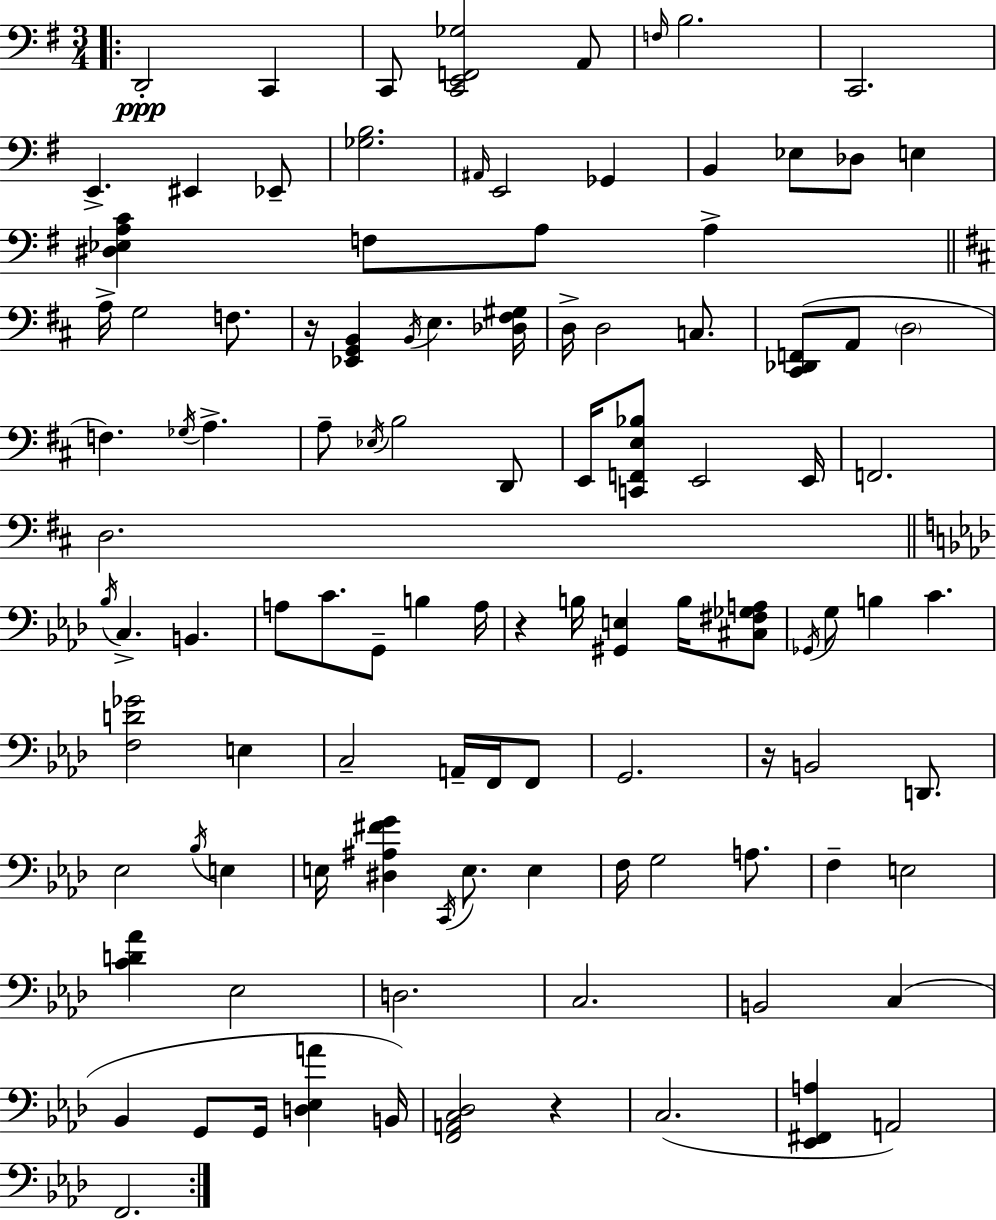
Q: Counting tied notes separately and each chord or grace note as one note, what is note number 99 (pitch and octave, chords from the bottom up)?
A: [F2,A2,C3,Db3]